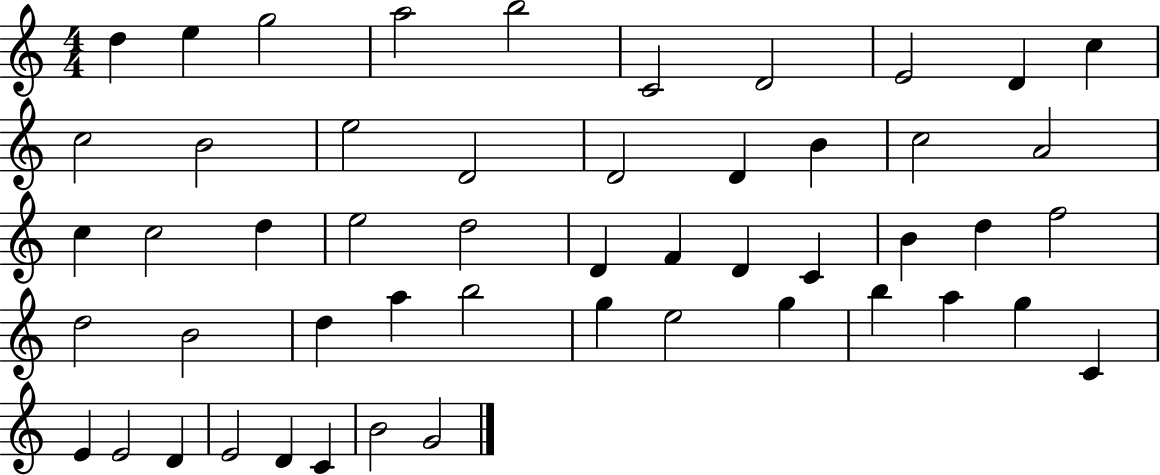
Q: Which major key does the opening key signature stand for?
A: C major